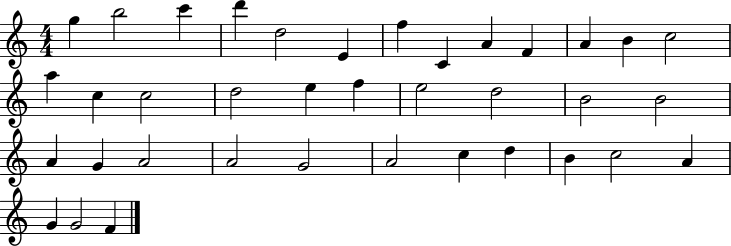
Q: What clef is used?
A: treble